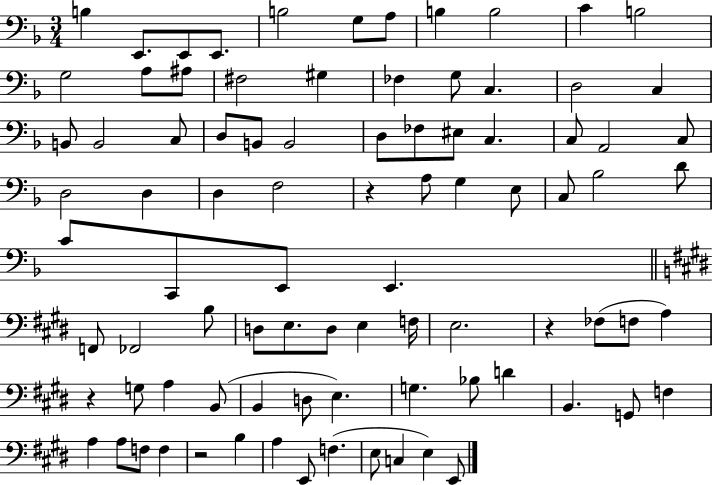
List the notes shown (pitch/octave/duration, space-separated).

B3/q E2/e. E2/e E2/e. B3/h G3/e A3/e B3/q B3/h C4/q B3/h G3/h A3/e A#3/e F#3/h G#3/q Fb3/q G3/e C3/q. D3/h C3/q B2/e B2/h C3/e D3/e B2/e B2/h D3/e Fb3/e E#3/e C3/q. C3/e A2/h C3/e D3/h D3/q D3/q F3/h R/q A3/e G3/q E3/e C3/e Bb3/h D4/e C4/e C2/e E2/e E2/q. F2/e Fb2/h B3/e D3/e E3/e. D3/e E3/q F3/s E3/h. R/q Fb3/e F3/e A3/q R/q G3/e A3/q B2/e B2/q D3/e E3/q. G3/q. Bb3/e D4/q B2/q. G2/e F3/q A3/q A3/e F3/e F3/q R/h B3/q A3/q E2/e F3/q. E3/e C3/q E3/q E2/e